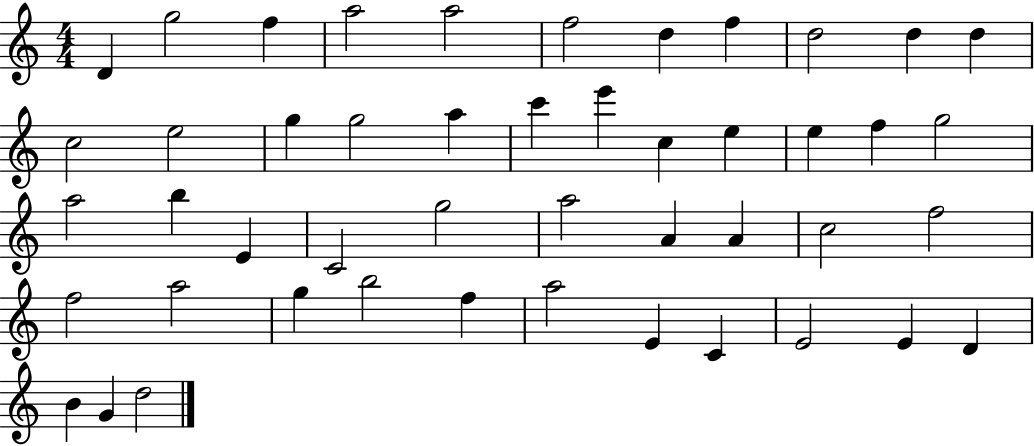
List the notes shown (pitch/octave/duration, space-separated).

D4/q G5/h F5/q A5/h A5/h F5/h D5/q F5/q D5/h D5/q D5/q C5/h E5/h G5/q G5/h A5/q C6/q E6/q C5/q E5/q E5/q F5/q G5/h A5/h B5/q E4/q C4/h G5/h A5/h A4/q A4/q C5/h F5/h F5/h A5/h G5/q B5/h F5/q A5/h E4/q C4/q E4/h E4/q D4/q B4/q G4/q D5/h